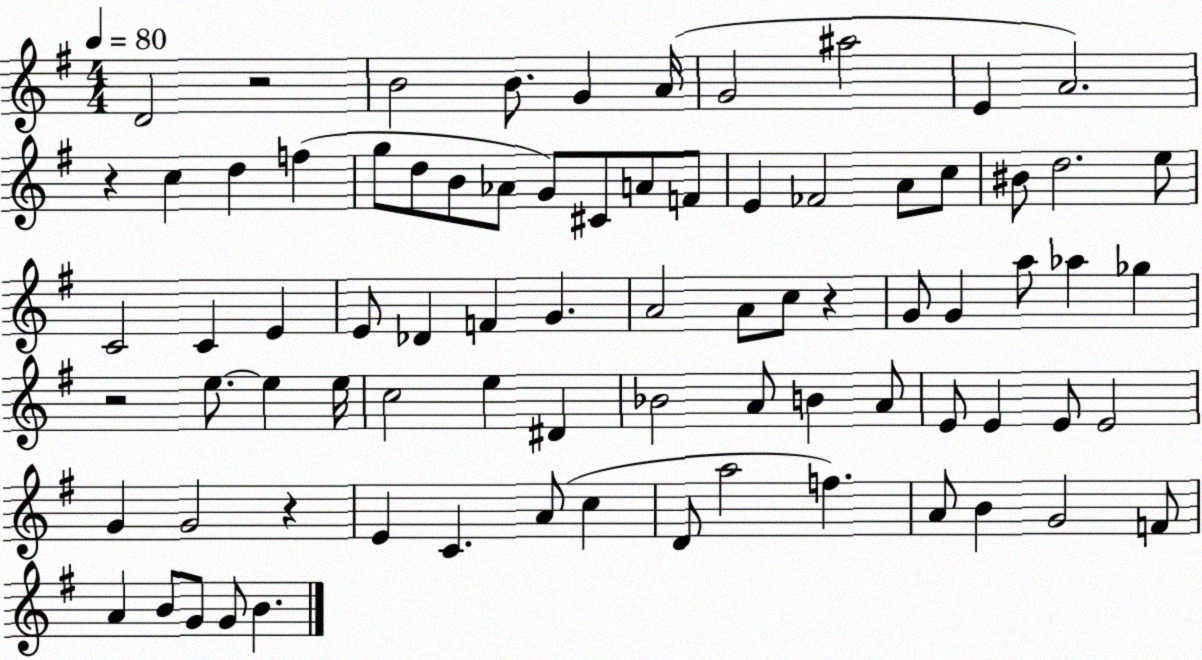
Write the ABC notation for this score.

X:1
T:
M:4/4
L:1/8
Q:1/4=80
K:G
D4 z4 | B4 B3/2 G2 (A/2 | G4 ^a4 | E2 A6) |
z2 c2 d2 (=f2 | g d B _A G) ^C =A =F | E2 _F4 A c | ^B d6 e |
C4 C2 E2 | E _D2 =F2 G3 | A4 A c z2 | G G2 a _a2 _g2 |
z4 e3/2- e2 e/2 | c4 e2 ^D2 | _B4 A =B2 A | E E2 E E4 |
G2 G4 z2 | E2 C3 (A c2 | D a4 =f3) | A B2 G4 =F |
A2 B G G B3 |]